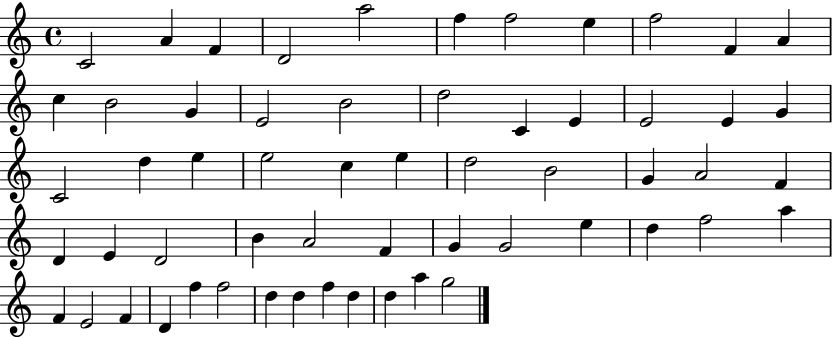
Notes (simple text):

C4/h A4/q F4/q D4/h A5/h F5/q F5/h E5/q F5/h F4/q A4/q C5/q B4/h G4/q E4/h B4/h D5/h C4/q E4/q E4/h E4/q G4/q C4/h D5/q E5/q E5/h C5/q E5/q D5/h B4/h G4/q A4/h F4/q D4/q E4/q D4/h B4/q A4/h F4/q G4/q G4/h E5/q D5/q F5/h A5/q F4/q E4/h F4/q D4/q F5/q F5/h D5/q D5/q F5/q D5/q D5/q A5/q G5/h